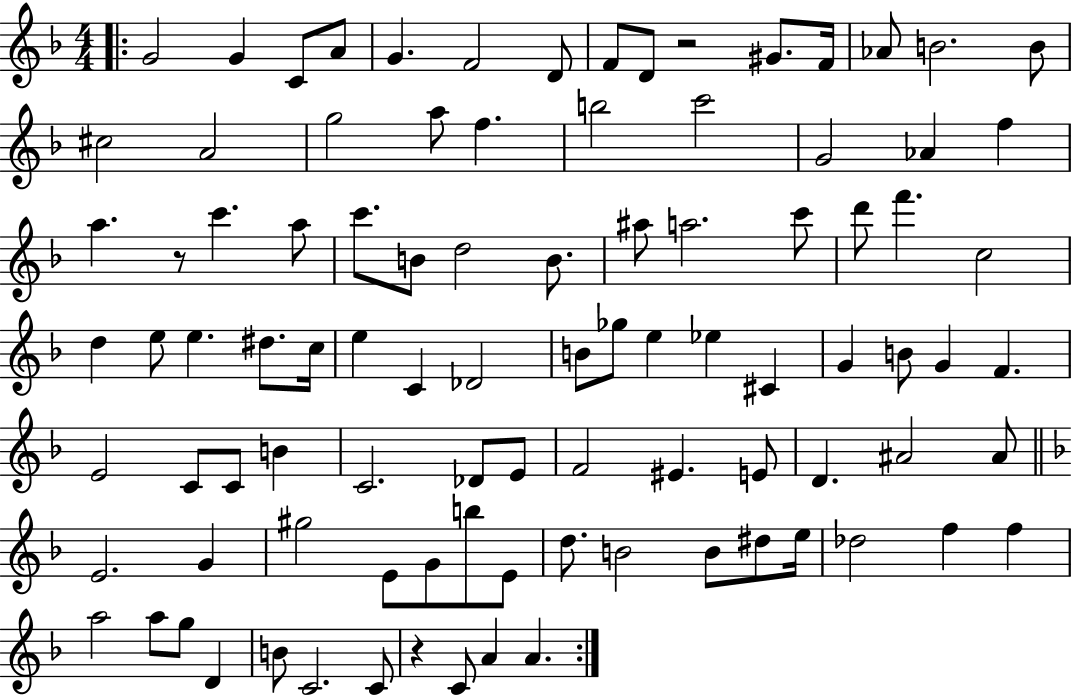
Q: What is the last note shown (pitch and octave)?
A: A4